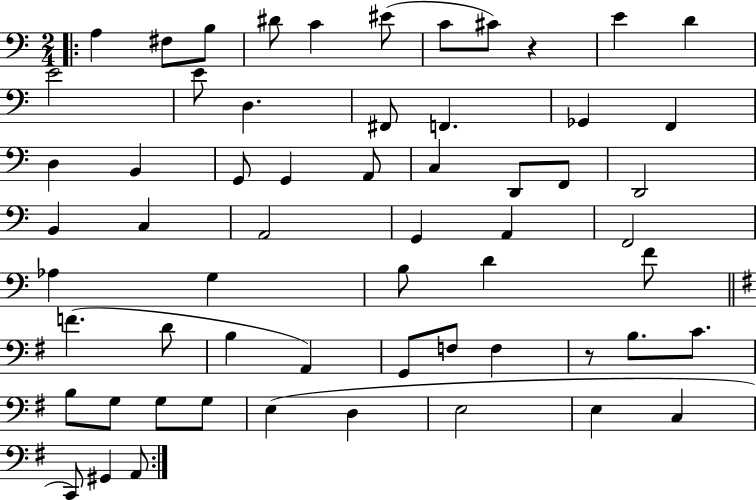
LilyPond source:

{
  \clef bass
  \numericTimeSignature
  \time 2/4
  \key c \major
  \repeat volta 2 { \bar ".|:" a4 fis8 b8 | dis'8 c'4 eis'8( | c'8 cis'8) r4 | e'4 d'4 | \break e'2 | e'8 d4. | fis,8 f,4. | ges,4 f,4 | \break d4 b,4 | g,8 g,4 a,8 | c4 d,8 f,8 | d,2 | \break b,4 c4 | a,2 | g,4 a,4 | f,2 | \break aes4 g4 | b8 d'4 f'8 | \bar "||" \break \key g \major f'4.( d'8 | b4 a,4) | g,8 f8 f4 | r8 b8. c'8. | \break b8 g8 g8 g8 | e4( d4 | e2 | e4 c4 | \break c,8) gis,4 a,8 | }
}